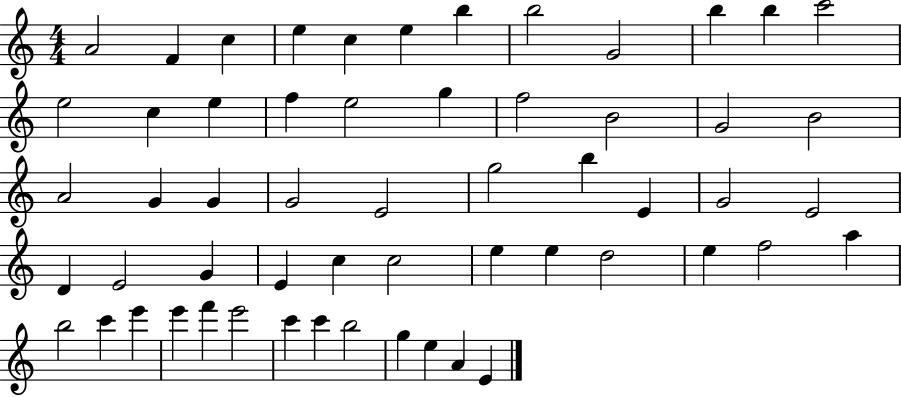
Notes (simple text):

A4/h F4/q C5/q E5/q C5/q E5/q B5/q B5/h G4/h B5/q B5/q C6/h E5/h C5/q E5/q F5/q E5/h G5/q F5/h B4/h G4/h B4/h A4/h G4/q G4/q G4/h E4/h G5/h B5/q E4/q G4/h E4/h D4/q E4/h G4/q E4/q C5/q C5/h E5/q E5/q D5/h E5/q F5/h A5/q B5/h C6/q E6/q E6/q F6/q E6/h C6/q C6/q B5/h G5/q E5/q A4/q E4/q